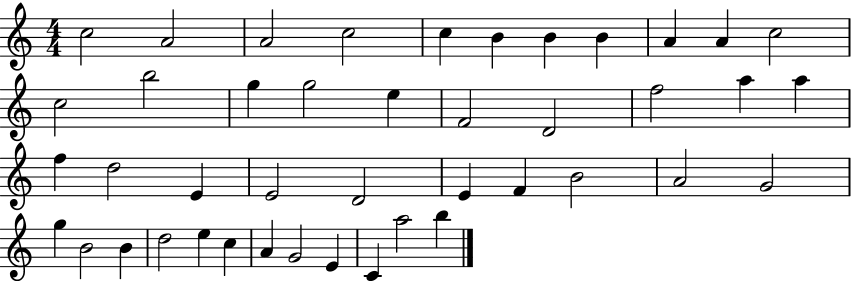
X:1
T:
M:4/4
L:1/8
K:C
c4 A4 | A4 c4 | c2 B2 B2 B2 | A2 A2 c4 |
c4 b4 | g2 g4 e2 | F4 D4 | f4 a2 a2 |
f2 d4 E2 | E4 D4 | E2 F2 B4 | A4 G4 |
g2 B4 B2 | d4 e2 c2 | A2 G4 E2 | C2 a4 b2 |]